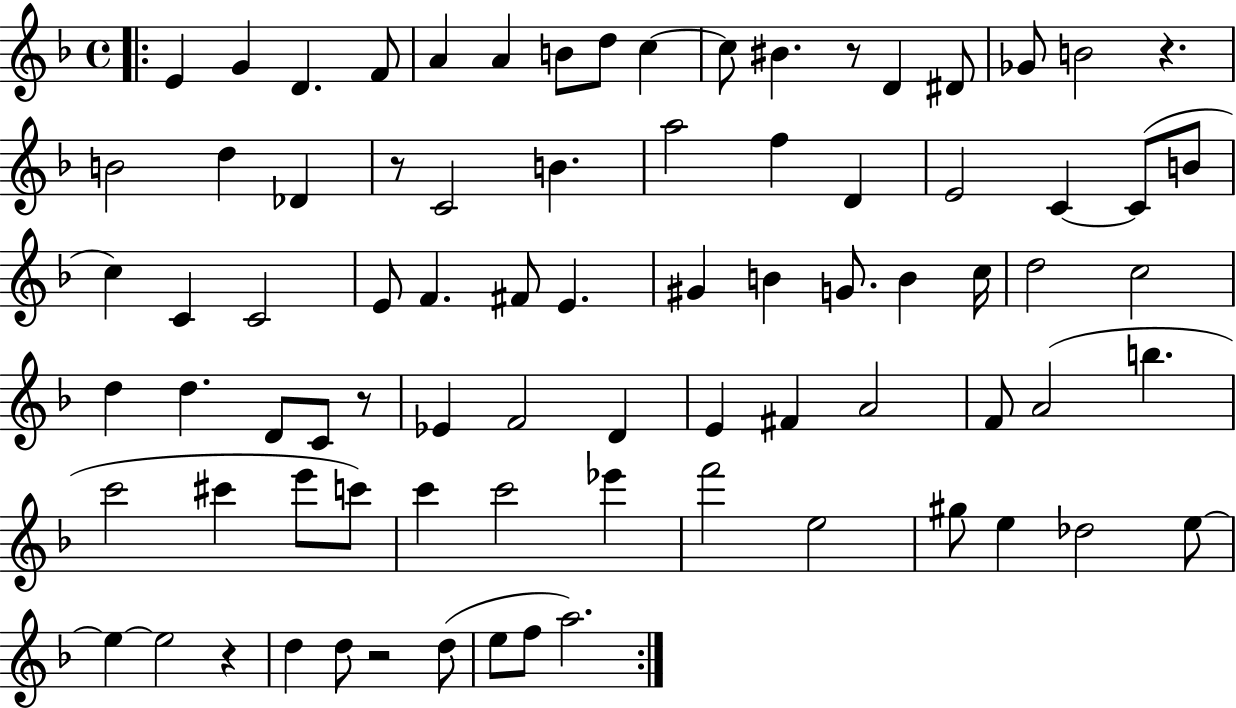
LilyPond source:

{
  \clef treble
  \time 4/4
  \defaultTimeSignature
  \key f \major
  \repeat volta 2 { \bar ".|:" e'4 g'4 d'4. f'8 | a'4 a'4 b'8 d''8 c''4~ | c''8 bis'4. r8 d'4 dis'8 | ges'8 b'2 r4. | \break b'2 d''4 des'4 | r8 c'2 b'4. | a''2 f''4 d'4 | e'2 c'4~ c'8( b'8 | \break c''4) c'4 c'2 | e'8 f'4. fis'8 e'4. | gis'4 b'4 g'8. b'4 c''16 | d''2 c''2 | \break d''4 d''4. d'8 c'8 r8 | ees'4 f'2 d'4 | e'4 fis'4 a'2 | f'8 a'2( b''4. | \break c'''2 cis'''4 e'''8 c'''8) | c'''4 c'''2 ees'''4 | f'''2 e''2 | gis''8 e''4 des''2 e''8~ | \break e''4~ e''2 r4 | d''4 d''8 r2 d''8( | e''8 f''8 a''2.) | }
}